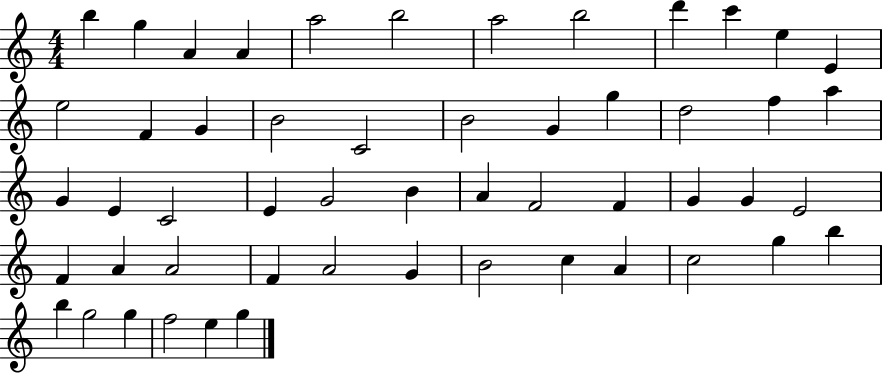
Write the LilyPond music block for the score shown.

{
  \clef treble
  \numericTimeSignature
  \time 4/4
  \key c \major
  b''4 g''4 a'4 a'4 | a''2 b''2 | a''2 b''2 | d'''4 c'''4 e''4 e'4 | \break e''2 f'4 g'4 | b'2 c'2 | b'2 g'4 g''4 | d''2 f''4 a''4 | \break g'4 e'4 c'2 | e'4 g'2 b'4 | a'4 f'2 f'4 | g'4 g'4 e'2 | \break f'4 a'4 a'2 | f'4 a'2 g'4 | b'2 c''4 a'4 | c''2 g''4 b''4 | \break b''4 g''2 g''4 | f''2 e''4 g''4 | \bar "|."
}